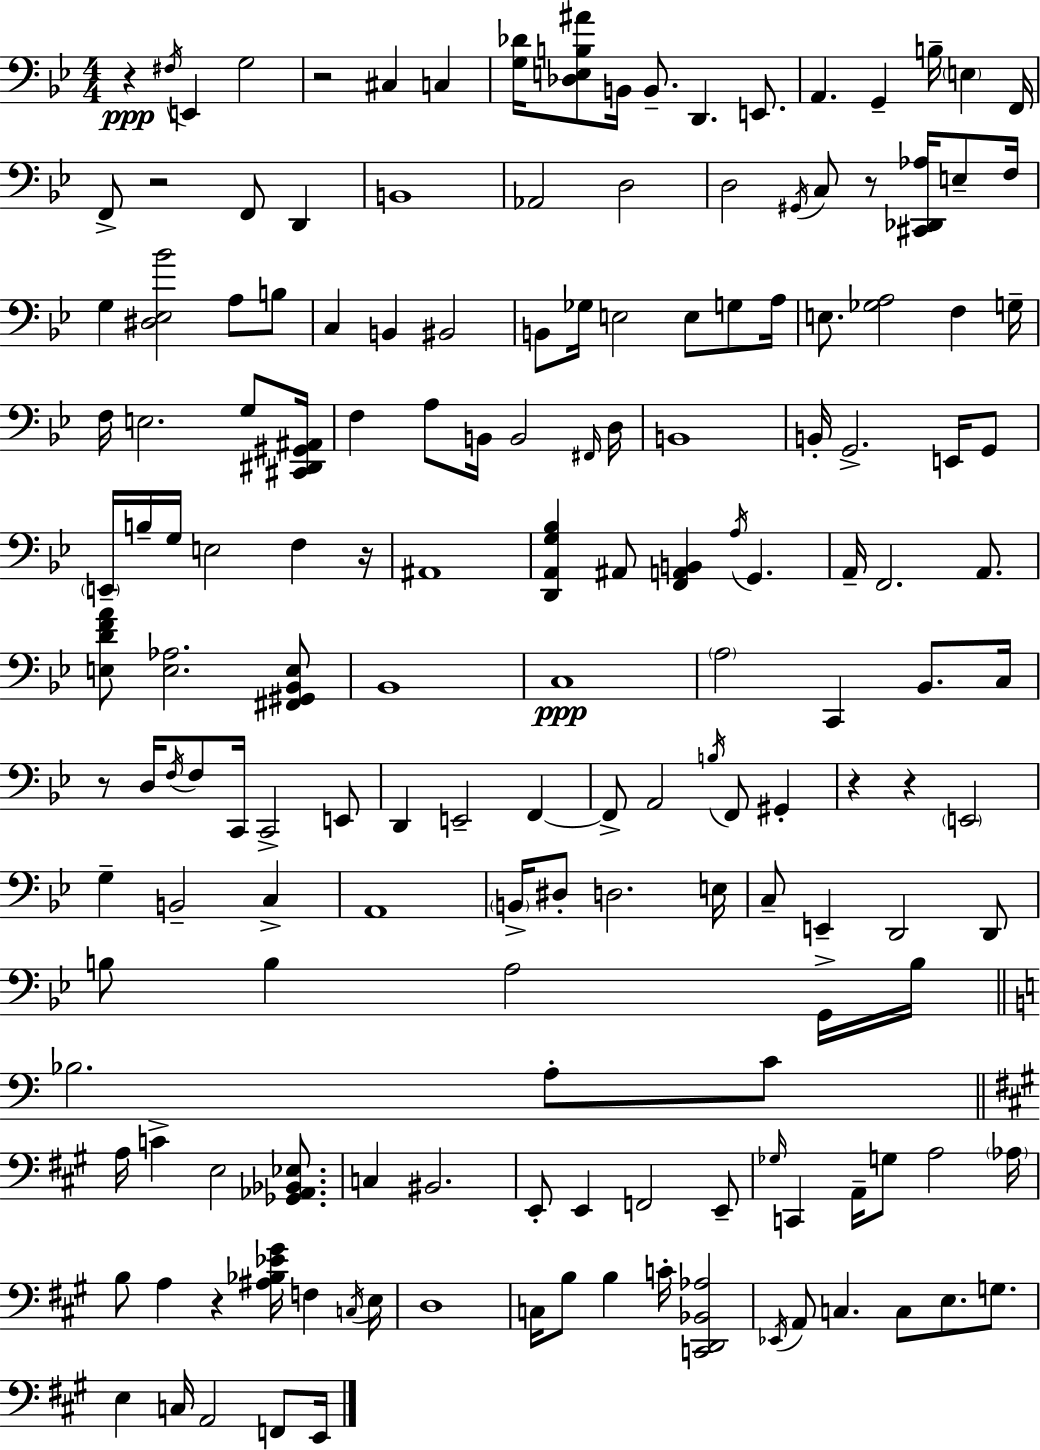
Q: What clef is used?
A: bass